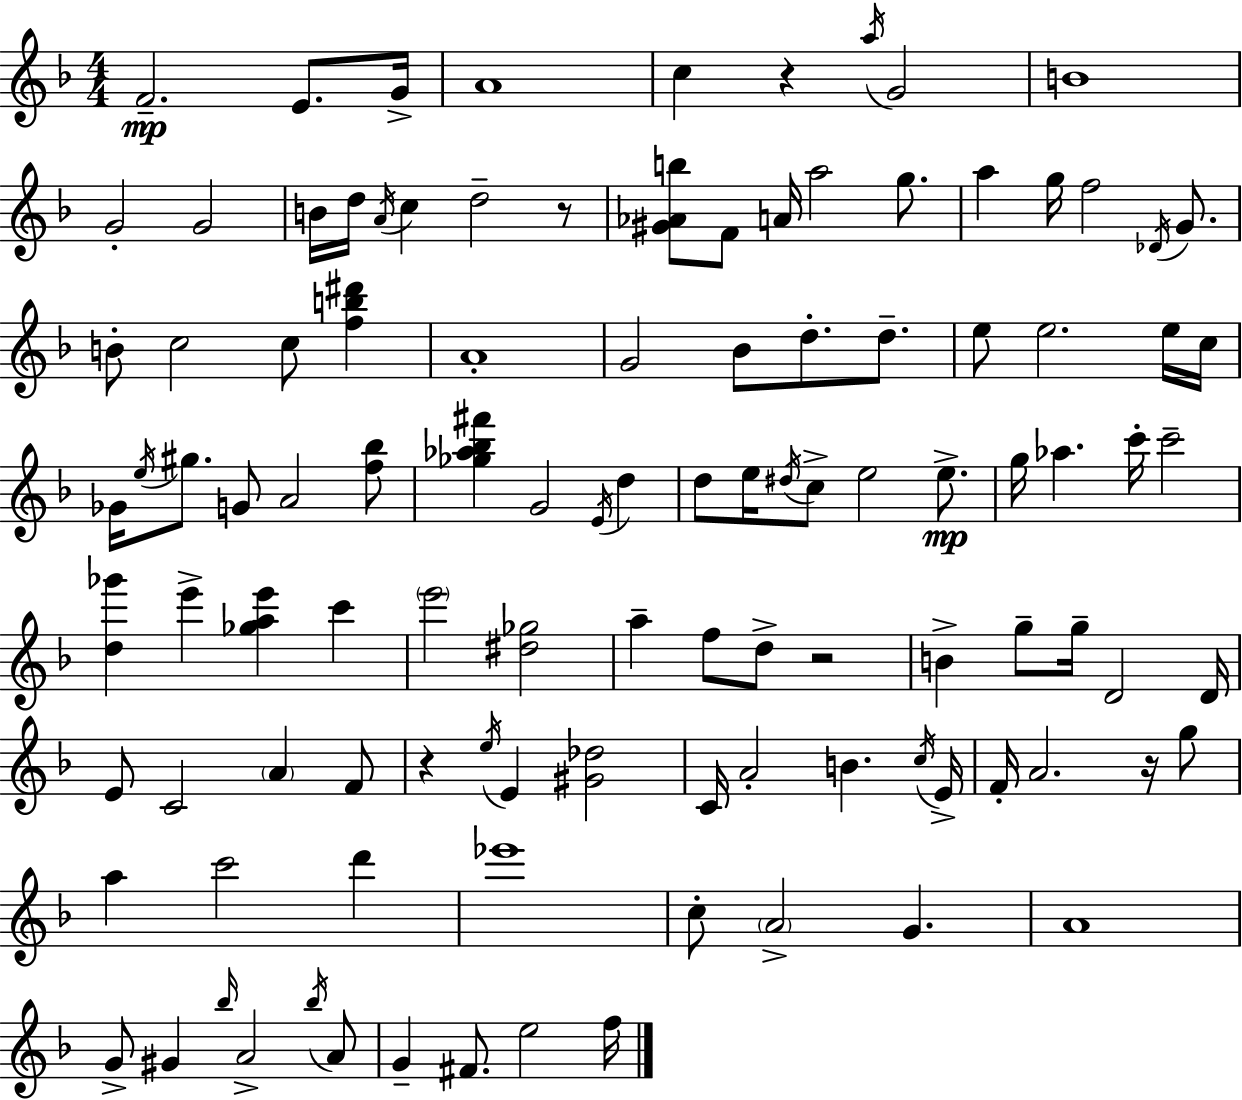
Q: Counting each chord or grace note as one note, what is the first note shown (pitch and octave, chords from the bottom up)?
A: F4